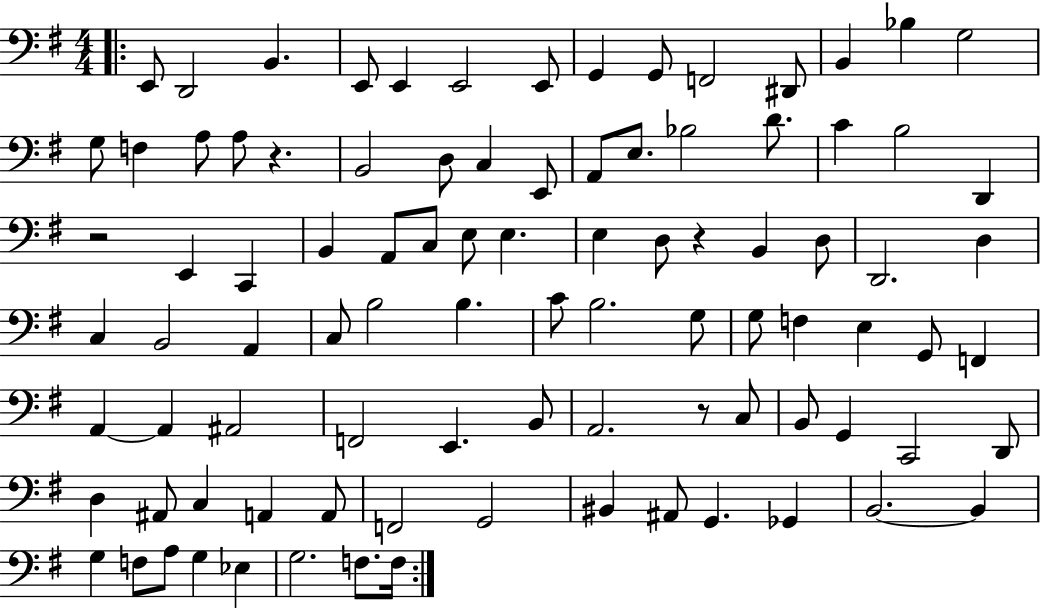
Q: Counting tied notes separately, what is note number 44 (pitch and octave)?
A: B2